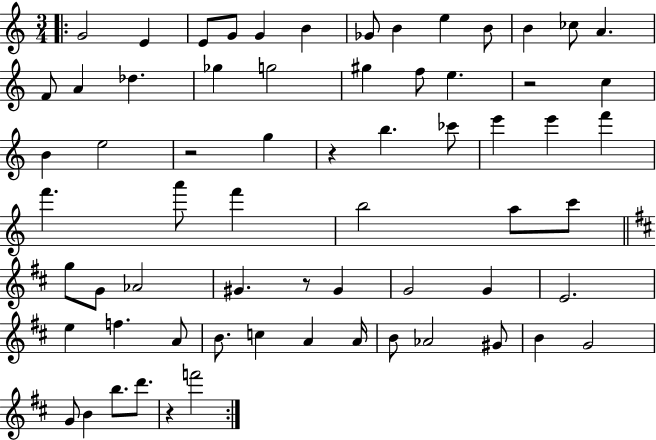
{
  \clef treble
  \numericTimeSignature
  \time 3/4
  \key c \major
  \repeat volta 2 { \bar ".|:" g'2 e'4 | e'8 g'8 g'4 b'4 | ges'8 b'4 e''4 b'8 | b'4 ces''8 a'4. | \break f'8 a'4 des''4. | ges''4 g''2 | gis''4 f''8 e''4. | r2 c''4 | \break b'4 e''2 | r2 g''4 | r4 b''4. ces'''8 | e'''4 e'''4 f'''4 | \break f'''4. a'''8 f'''4 | b''2 a''8 c'''8 | \bar "||" \break \key d \major g''8 g'8 aes'2 | gis'4. r8 gis'4 | g'2 g'4 | e'2. | \break e''4 f''4. a'8 | b'8. c''4 a'4 a'16 | b'8 aes'2 gis'8 | b'4 g'2 | \break g'8 b'4 b''8. d'''8. | r4 f'''2 | }
}